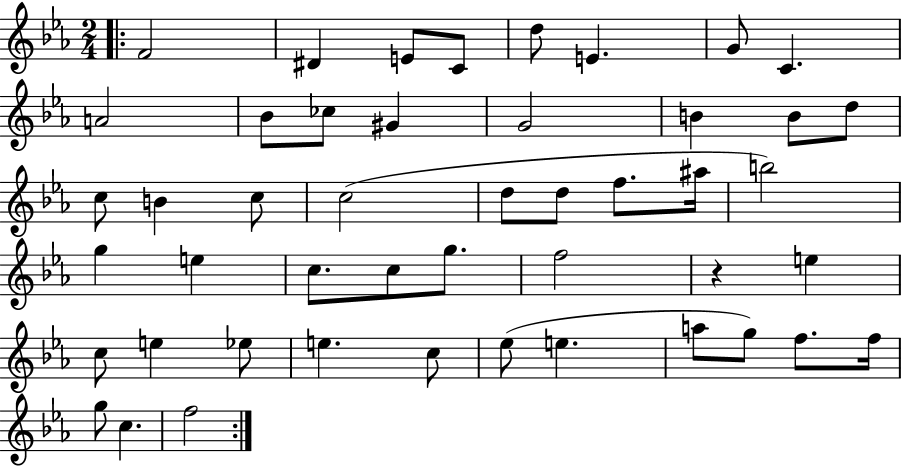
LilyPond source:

{
  \clef treble
  \numericTimeSignature
  \time 2/4
  \key ees \major
  \repeat volta 2 { \bar ".|:" f'2 | dis'4 e'8 c'8 | d''8 e'4. | g'8 c'4. | \break a'2 | bes'8 ces''8 gis'4 | g'2 | b'4 b'8 d''8 | \break c''8 b'4 c''8 | c''2( | d''8 d''8 f''8. ais''16 | b''2) | \break g''4 e''4 | c''8. c''8 g''8. | f''2 | r4 e''4 | \break c''8 e''4 ees''8 | e''4. c''8 | ees''8( e''4. | a''8 g''8) f''8. f''16 | \break g''8 c''4. | f''2 | }
}